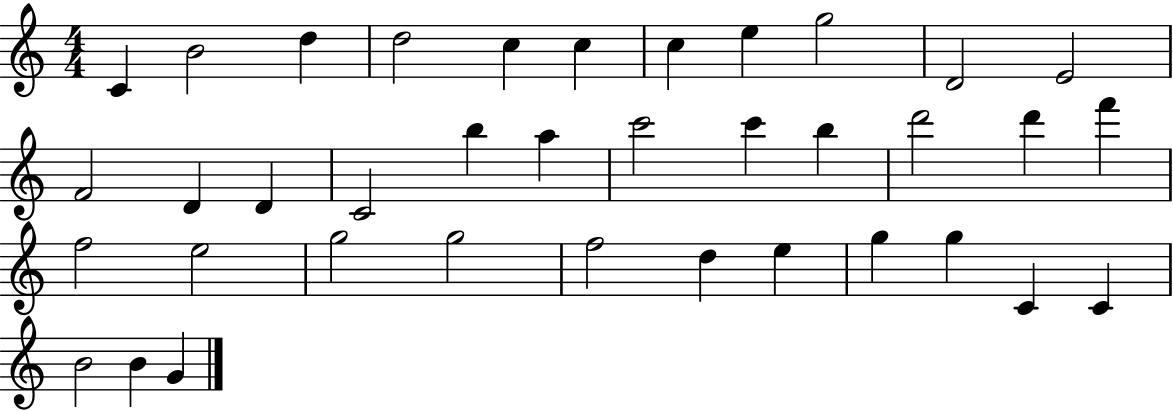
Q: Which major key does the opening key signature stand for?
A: C major